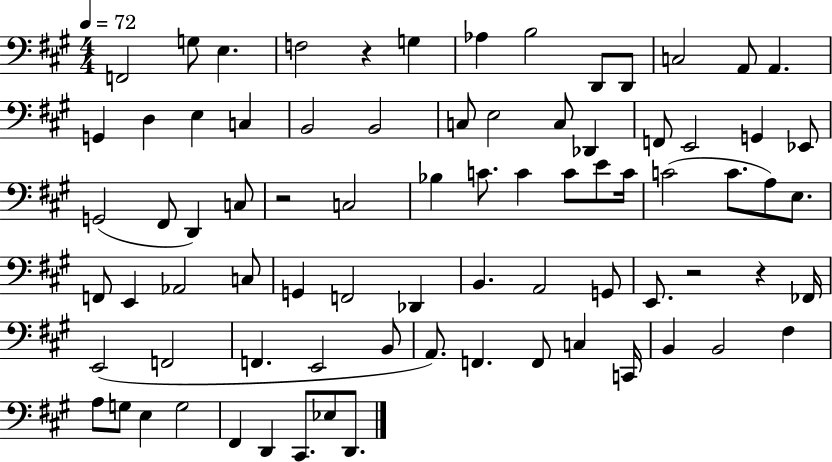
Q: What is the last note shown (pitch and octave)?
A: D2